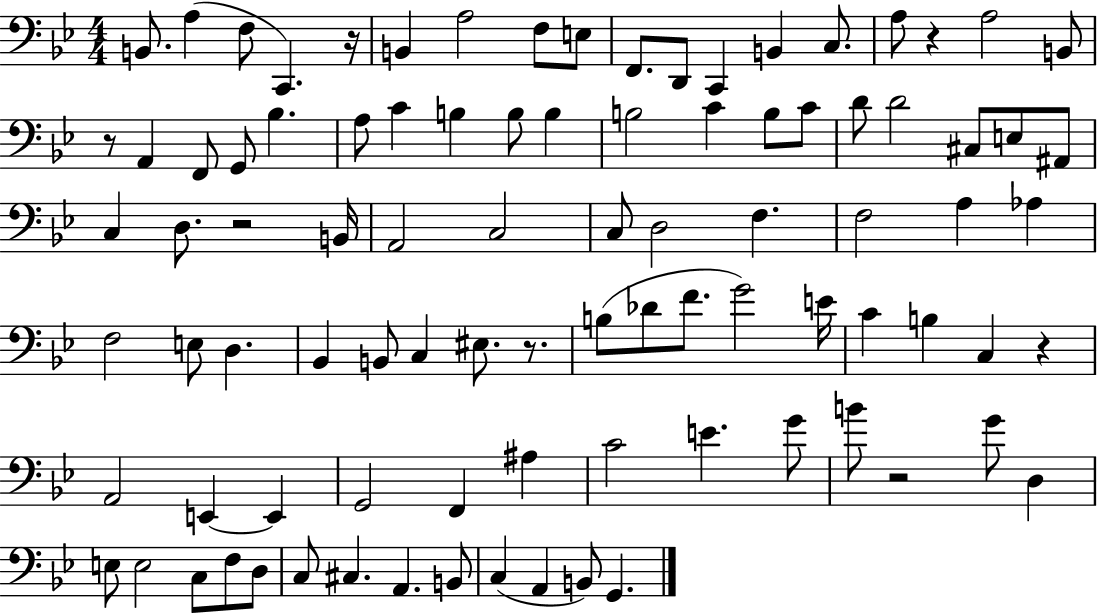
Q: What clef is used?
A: bass